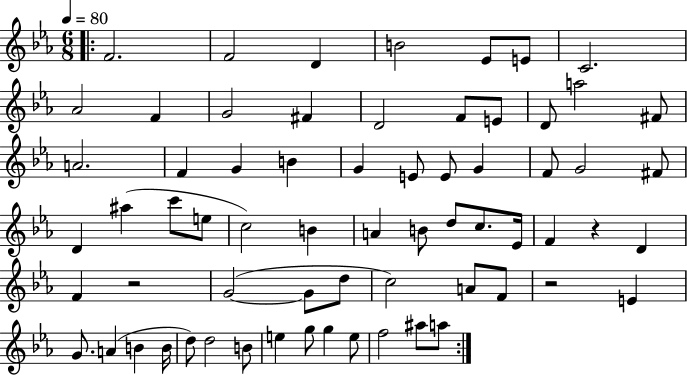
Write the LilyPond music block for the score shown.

{
  \clef treble
  \numericTimeSignature
  \time 6/8
  \key ees \major
  \tempo 4 = 80
  \repeat volta 2 { \bar ".|:" f'2. | f'2 d'4 | b'2 ees'8 e'8 | c'2. | \break aes'2 f'4 | g'2 fis'4 | d'2 f'8 e'8 | d'8 a''2 fis'8 | \break a'2. | f'4 g'4 b'4 | g'4 e'8 e'8 g'4 | f'8 g'2 fis'8 | \break d'4 ais''4( c'''8 e''8 | c''2) b'4 | a'4 b'8 d''8 c''8. ees'16 | f'4 r4 d'4 | \break f'4 r2 | g'2~( g'8 d''8 | c''2) a'8 f'8 | r2 e'4 | \break g'8. a'4( b'4 b'16 | d''8) d''2 b'8 | e''4 g''8 g''4 e''8 | f''2 ais''8 a''8 | \break }
}